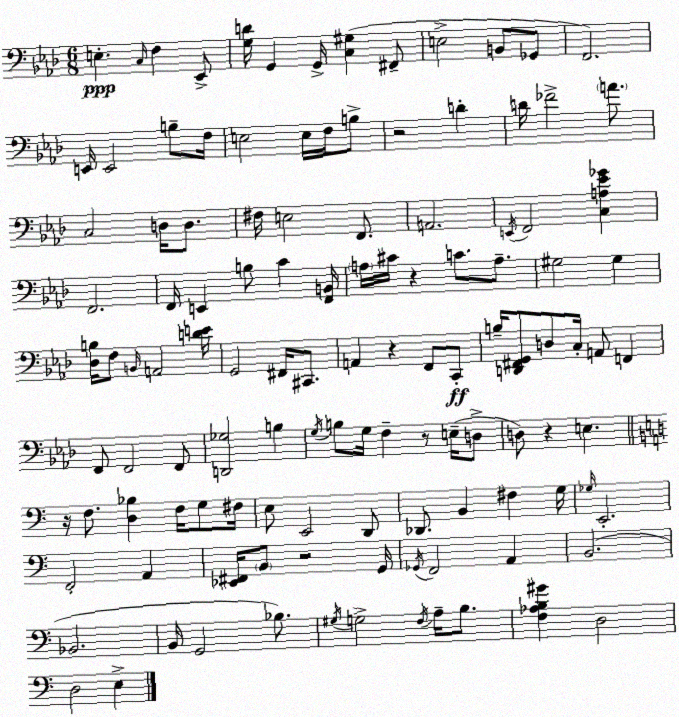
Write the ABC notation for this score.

X:1
T:
M:6/8
L:1/8
K:Ab clef=bass
!ppp!.=E,3 {C,/2} F,2 !accent!_E,, | [G,=D]/2 G,,2 !accent!G,,/2 ([C,^G,]2 !tenuto!^F,, | !accent!=E,4 =B,, _G,, | F,,6) |
=E,,/2 =E,,4 !tenuto!=B, F,/2 | =E,4 =E,/2 F,/2 !accent!=B, | z4 .=D2 | =D/2 !accent!_F4 =A3/2 |
C,4 =D,/2 =D,3/2 | ^F,/2 =E,4 =F,,3/2 | =A,,6 | {/=E,,/2} F,,4 [C,=A,_E_G]2 |
F,,6 | F,,/2 =E,,2 =B, C2 [F,,=B,,]/2 | =A,/2 ^C/2 z2 =C3/2 !tenuto!=A,3/2 | ^G,4 ^G,2 |
[D,=B,]/2 F, {=B,,/2} =A,,4 [=D=E]/2 | G,,4 ^F,,/2 ^C,,3/2 | =A,,2 z2 F,, !ff!.C,, | !tenuto!=B,/2 [=D,,^F,,G,,] =D, .C,/2 =A,, =F,,2 |
F,, F,,4 F,, | [=D,,_G,]4 =B,2 | {/G,/2} =B, G,/2 !tenuto!F,2 z (!tenuto!=E,/2 !accent!=D, | =D,) z2 =E,3 ||
K:Am clef=bass
z/2 F,3/2 [D,_B,]2 F,/2 G, ^F,/2 | E, E,,4 D,, | _D,,3/2 B,,2 ^F,2 G,/2 | {_G,/2} .E,,6 |
.F,,4 A,,2 | [_E,,^F,,]/2 B,, z4 G,,/2 | {/_G,,/2} F,,4 A,,2 | (B,,6 |
_B,,6 | B,,/2 G,,4 _B,3/2) | {/^G,/2} !accent!=G,4 {/F,/2} !tenuto!A,/2 B,3/2 | [F,_A,B,^G]2 D,4 |
D,4 !accent!E,2 |]